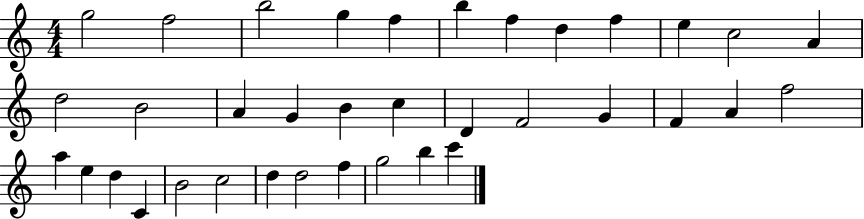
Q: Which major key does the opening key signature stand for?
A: C major